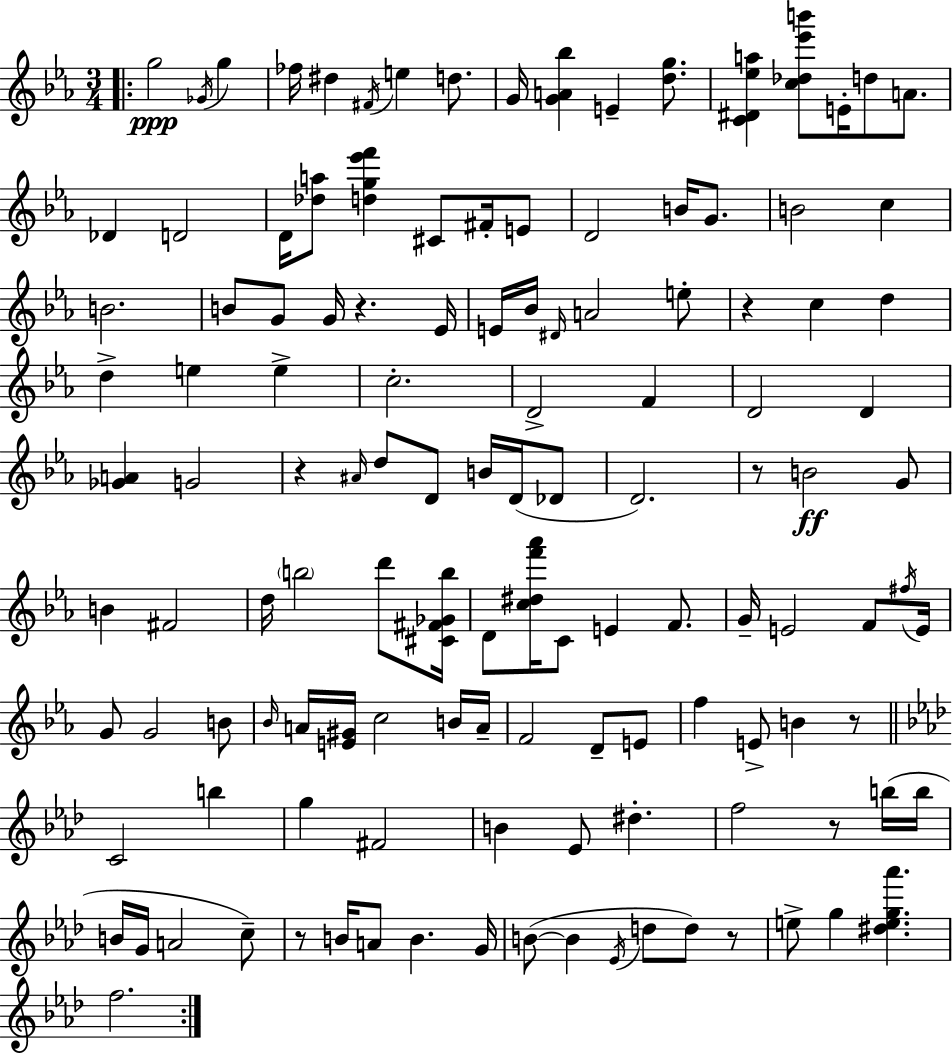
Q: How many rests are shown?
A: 8